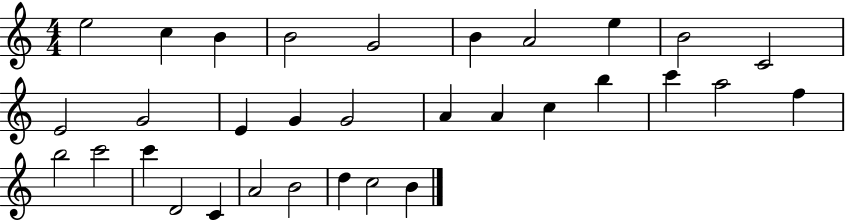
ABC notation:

X:1
T:
M:4/4
L:1/8
K:C
e4 c2 B2 | B4 G4 | B2 A4 e2 | B4 C4 |
E4 G4 | E2 G2 G4 | A2 A2 c2 b2 | c'2 a4 f2 |
b4 c'4 | c'2 D4 C2 | A4 B4 | d2 c4 B2 |]